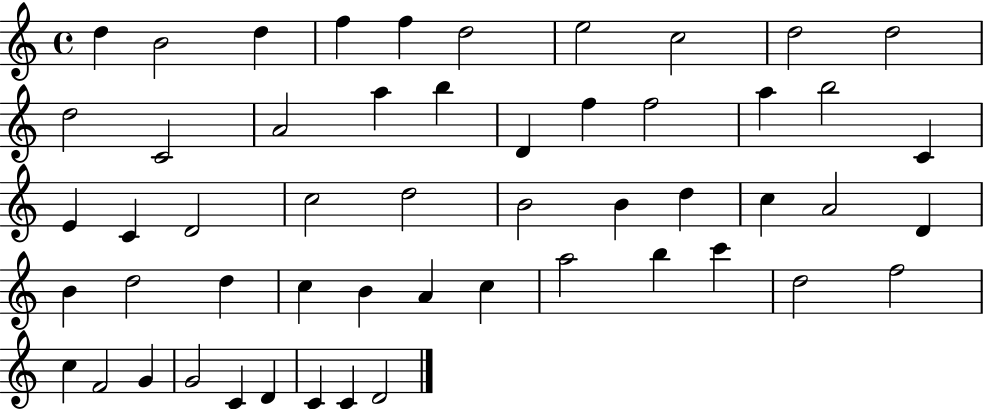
{
  \clef treble
  \time 4/4
  \defaultTimeSignature
  \key c \major
  d''4 b'2 d''4 | f''4 f''4 d''2 | e''2 c''2 | d''2 d''2 | \break d''2 c'2 | a'2 a''4 b''4 | d'4 f''4 f''2 | a''4 b''2 c'4 | \break e'4 c'4 d'2 | c''2 d''2 | b'2 b'4 d''4 | c''4 a'2 d'4 | \break b'4 d''2 d''4 | c''4 b'4 a'4 c''4 | a''2 b''4 c'''4 | d''2 f''2 | \break c''4 f'2 g'4 | g'2 c'4 d'4 | c'4 c'4 d'2 | \bar "|."
}